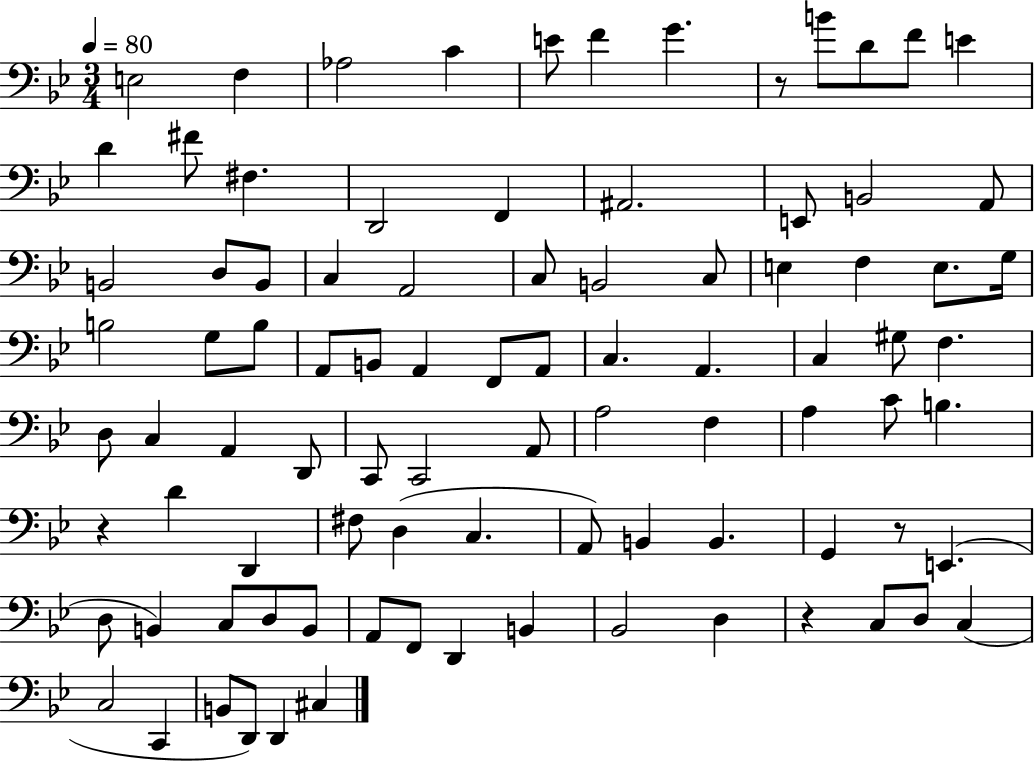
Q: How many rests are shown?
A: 4